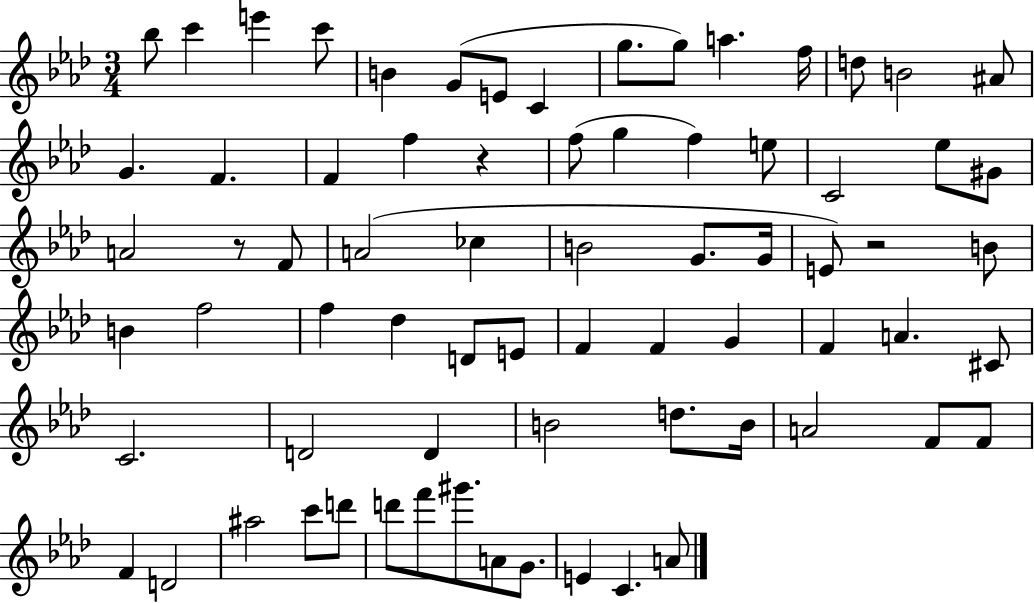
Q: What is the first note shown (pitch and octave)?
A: Bb5